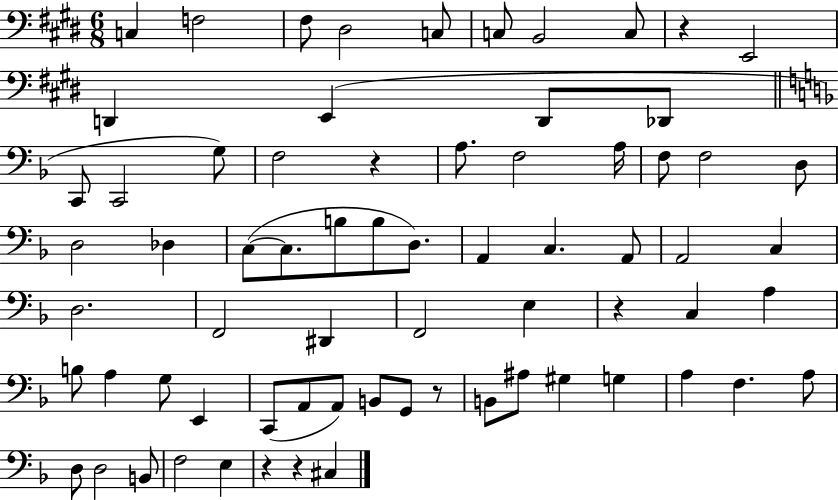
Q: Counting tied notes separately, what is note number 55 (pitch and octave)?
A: G3